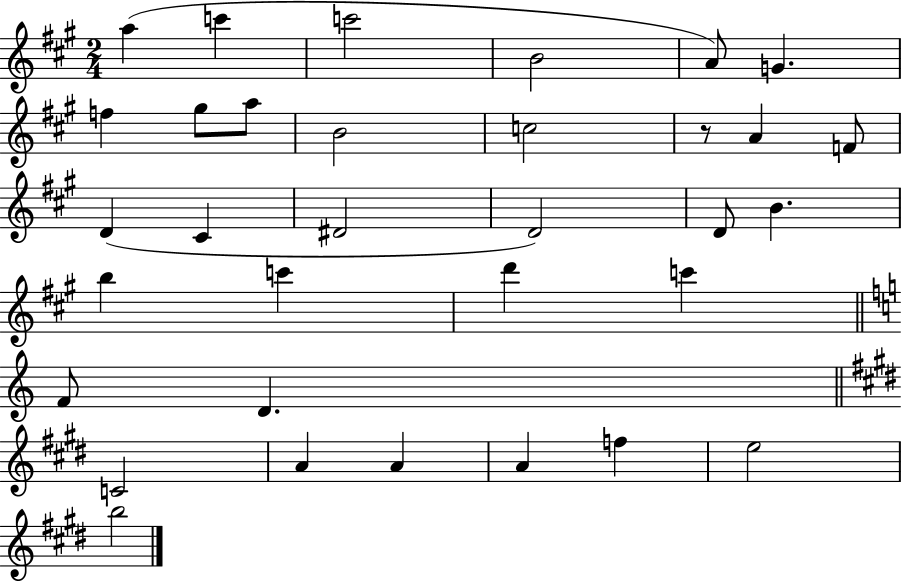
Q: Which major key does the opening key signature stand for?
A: A major